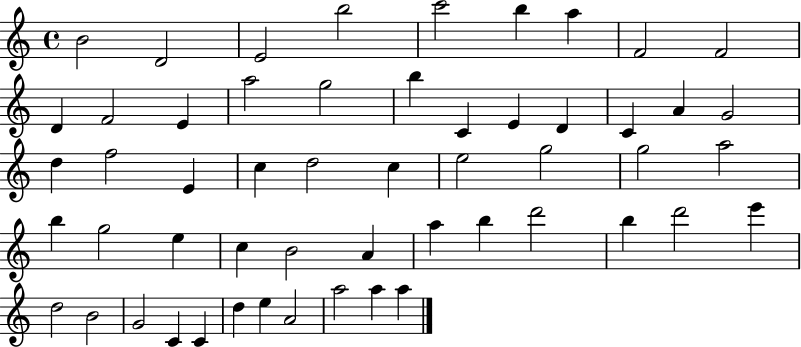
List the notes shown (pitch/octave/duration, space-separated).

B4/h D4/h E4/h B5/h C6/h B5/q A5/q F4/h F4/h D4/q F4/h E4/q A5/h G5/h B5/q C4/q E4/q D4/q C4/q A4/q G4/h D5/q F5/h E4/q C5/q D5/h C5/q E5/h G5/h G5/h A5/h B5/q G5/h E5/q C5/q B4/h A4/q A5/q B5/q D6/h B5/q D6/h E6/q D5/h B4/h G4/h C4/q C4/q D5/q E5/q A4/h A5/h A5/q A5/q